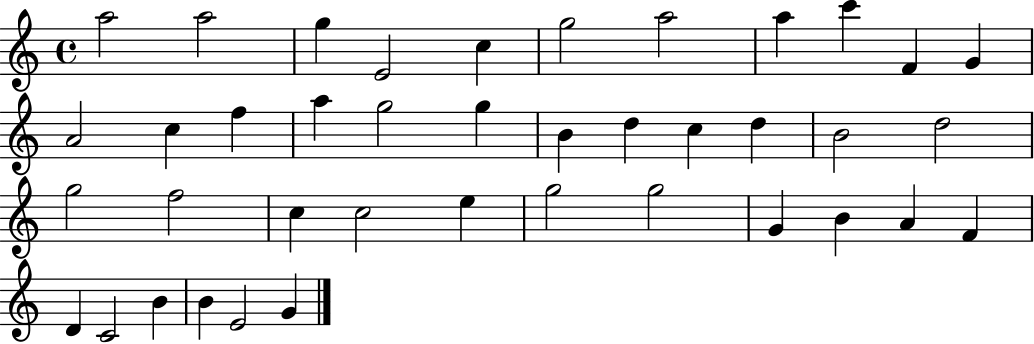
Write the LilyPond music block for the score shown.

{
  \clef treble
  \time 4/4
  \defaultTimeSignature
  \key c \major
  a''2 a''2 | g''4 e'2 c''4 | g''2 a''2 | a''4 c'''4 f'4 g'4 | \break a'2 c''4 f''4 | a''4 g''2 g''4 | b'4 d''4 c''4 d''4 | b'2 d''2 | \break g''2 f''2 | c''4 c''2 e''4 | g''2 g''2 | g'4 b'4 a'4 f'4 | \break d'4 c'2 b'4 | b'4 e'2 g'4 | \bar "|."
}